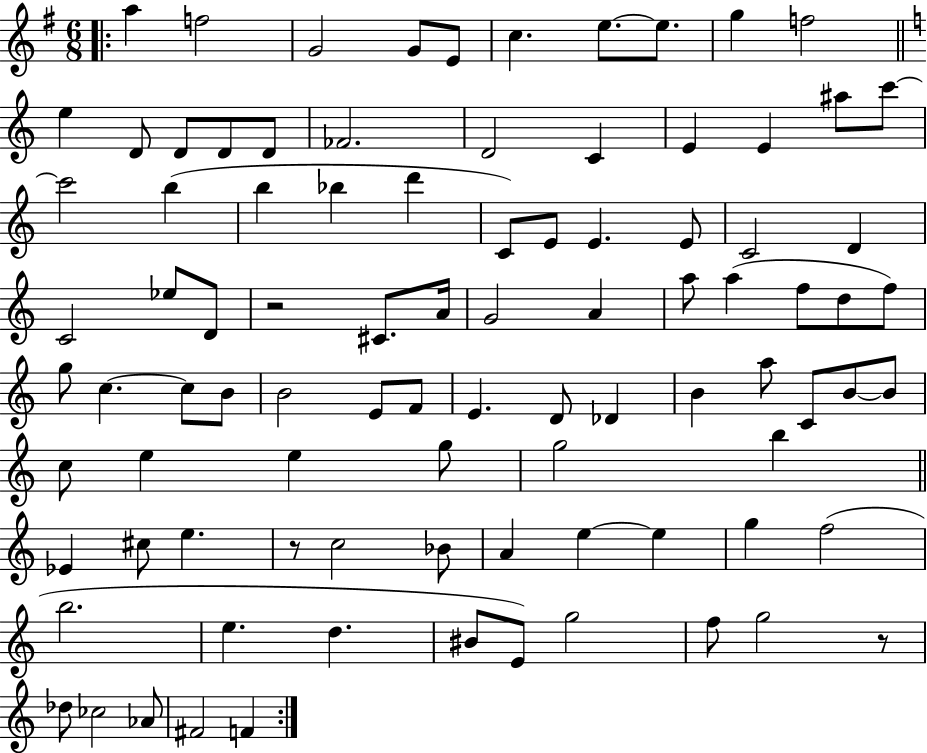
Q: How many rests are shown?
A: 3